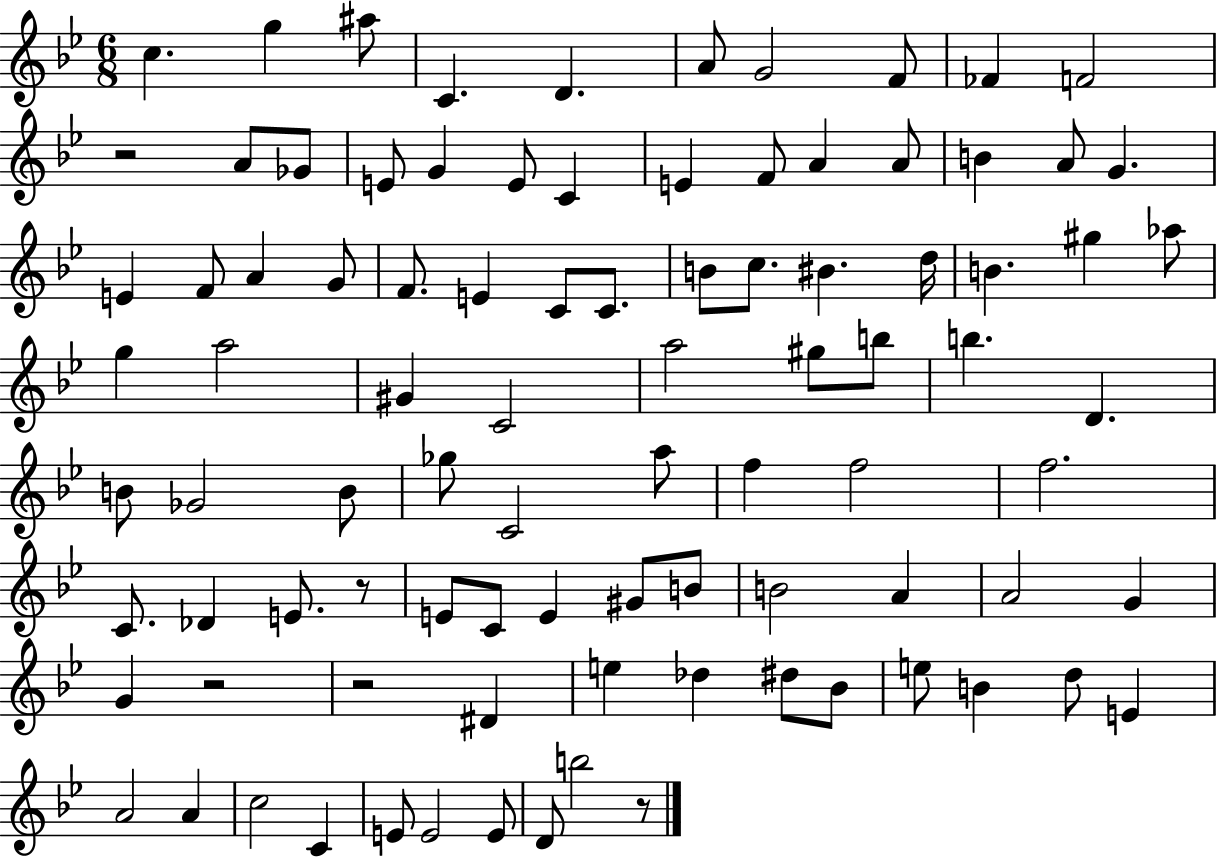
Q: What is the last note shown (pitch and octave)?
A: B5